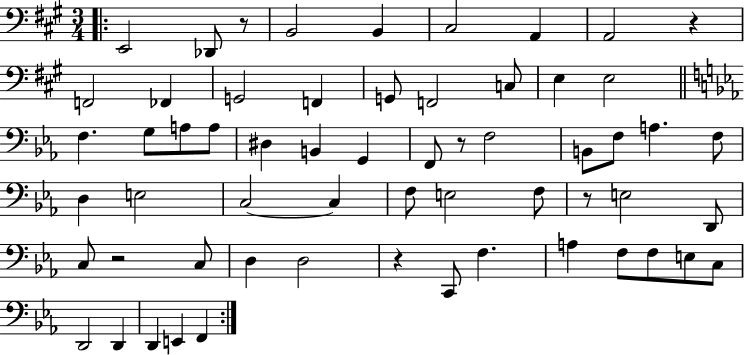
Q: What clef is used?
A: bass